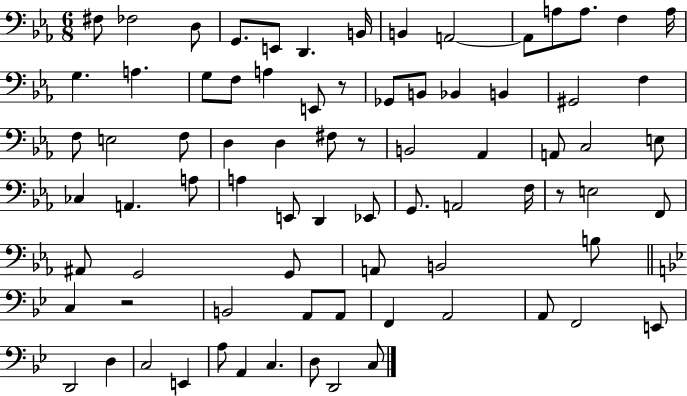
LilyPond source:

{
  \clef bass
  \numericTimeSignature
  \time 6/8
  \key ees \major
  fis8 fes2 d8 | g,8. e,8 d,4. b,16 | b,4 a,2~ | a,8 a8 a8. f4 a16 | \break g4. a4. | g8 f8 a4 e,8 r8 | ges,8 b,8 bes,4 b,4 | gis,2 f4 | \break f8 e2 f8 | d4 d4 fis8 r8 | b,2 aes,4 | a,8 c2 e8 | \break ces4 a,4. a8 | a4 e,8 d,4 ees,8 | g,8. a,2 f16 | r8 e2 f,8 | \break ais,8 g,2 g,8 | a,8 b,2 b8 | \bar "||" \break \key g \minor c4 r2 | b,2 a,8 a,8 | f,4 a,2 | a,8 f,2 e,8 | \break d,2 d4 | c2 e,4 | a8 a,4 c4. | d8 d,2 c8 | \break \bar "|."
}